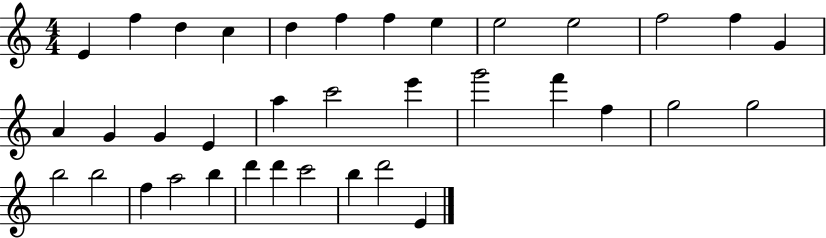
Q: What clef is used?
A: treble